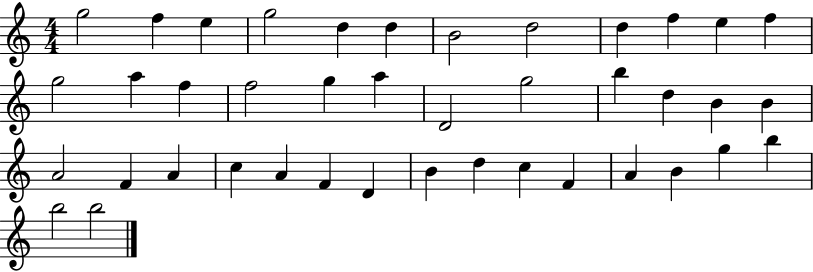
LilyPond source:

{
  \clef treble
  \numericTimeSignature
  \time 4/4
  \key c \major
  g''2 f''4 e''4 | g''2 d''4 d''4 | b'2 d''2 | d''4 f''4 e''4 f''4 | \break g''2 a''4 f''4 | f''2 g''4 a''4 | d'2 g''2 | b''4 d''4 b'4 b'4 | \break a'2 f'4 a'4 | c''4 a'4 f'4 d'4 | b'4 d''4 c''4 f'4 | a'4 b'4 g''4 b''4 | \break b''2 b''2 | \bar "|."
}